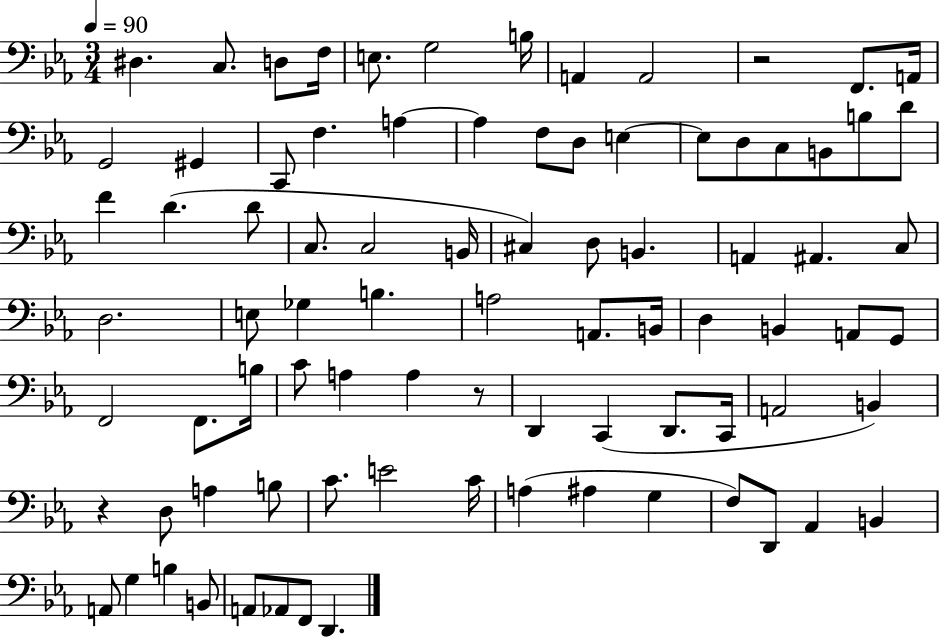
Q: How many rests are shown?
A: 3